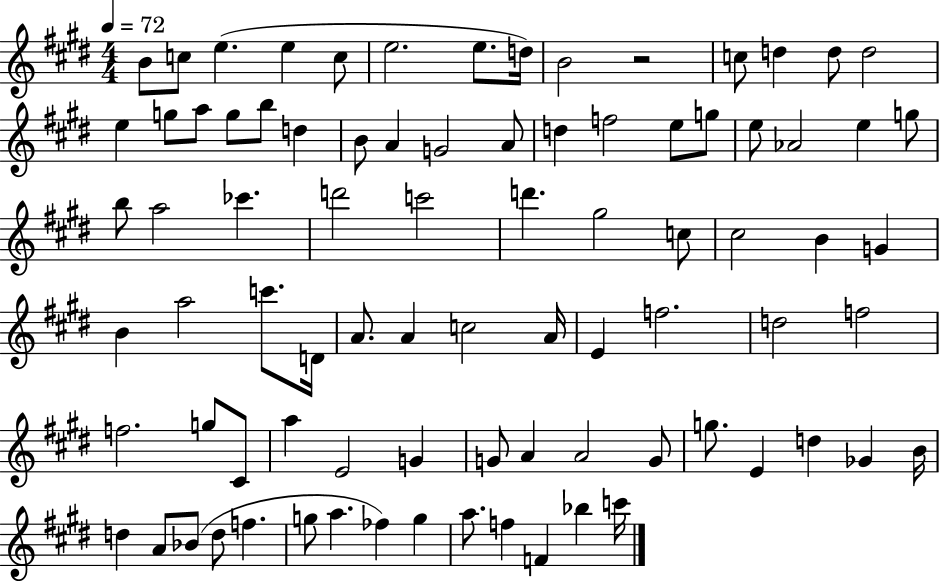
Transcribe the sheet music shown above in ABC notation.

X:1
T:
M:4/4
L:1/8
Q:1/4=72
K:E
B =c (e3 e2 =c | e6 e3/2 =d/2) | B4 z4 | =c =d2 =d =d4 |
e2 =g a =g b =d2 | B A2 =G4 A | =d2 =f4 e =g | e _A4 e2 =g |
b a4 _c'3 | =d'4 =c'4 | =d'3 g4 =c | c4 B2 =G2 |
B2 a4 =c'3/2 =D/2 | A3/2 A2 =c4 A/2 | E2 =f6 | =d4 =f4 |
=f6 =g C | a2 E4 =G2 | =G A2 A4 =G | =g3/2 E2 =d2 _G2 B/2 |
=d2 A (_B =d =f3 | =g a3 _f2) =g2 | a3/2 =f2 =F2 _b2 =c'/2 |]